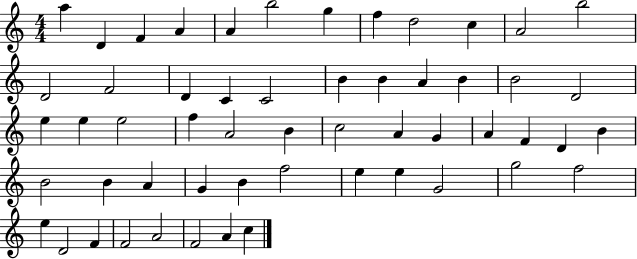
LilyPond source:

{
  \clef treble
  \numericTimeSignature
  \time 4/4
  \key c \major
  a''4 d'4 f'4 a'4 | a'4 b''2 g''4 | f''4 d''2 c''4 | a'2 b''2 | \break d'2 f'2 | d'4 c'4 c'2 | b'4 b'4 a'4 b'4 | b'2 d'2 | \break e''4 e''4 e''2 | f''4 a'2 b'4 | c''2 a'4 g'4 | a'4 f'4 d'4 b'4 | \break b'2 b'4 a'4 | g'4 b'4 f''2 | e''4 e''4 g'2 | g''2 f''2 | \break e''4 d'2 f'4 | f'2 a'2 | f'2 a'4 c''4 | \bar "|."
}